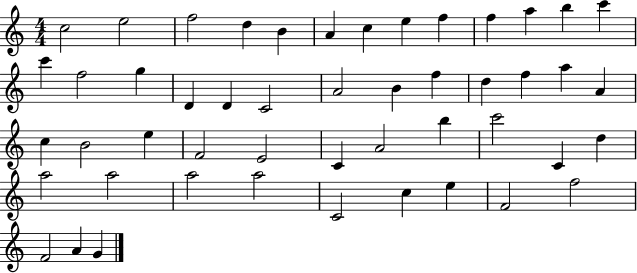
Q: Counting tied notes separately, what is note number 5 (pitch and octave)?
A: B4